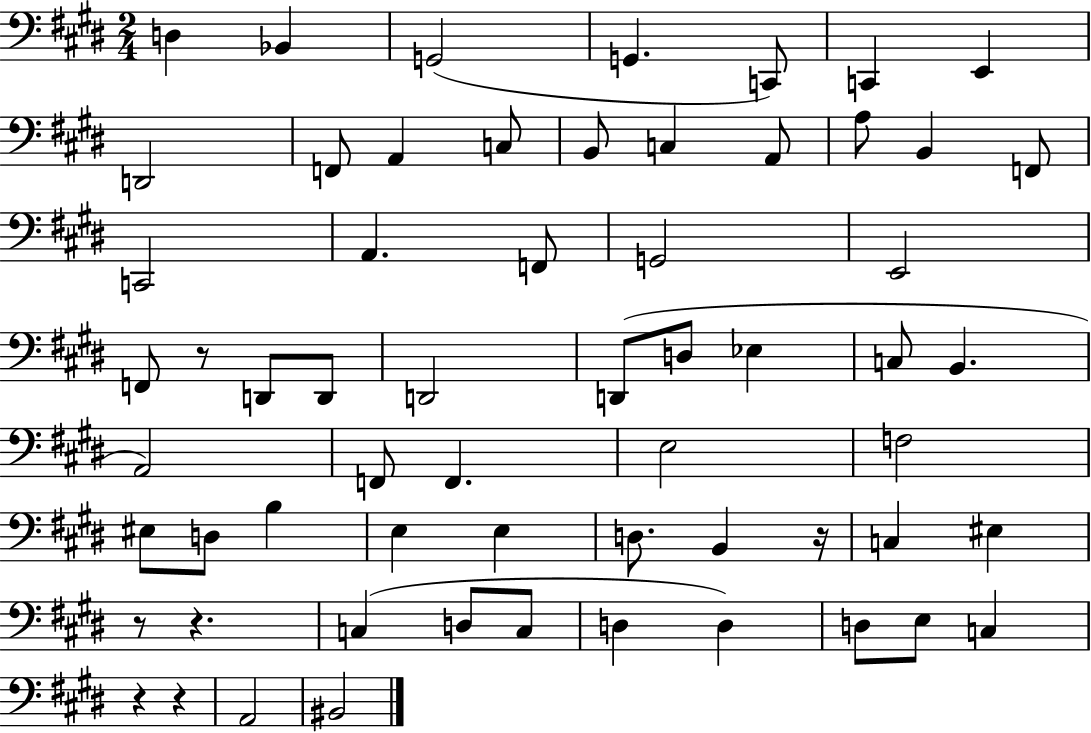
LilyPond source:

{
  \clef bass
  \numericTimeSignature
  \time 2/4
  \key e \major
  d4 bes,4 | g,2( | g,4. c,8) | c,4 e,4 | \break d,2 | f,8 a,4 c8 | b,8 c4 a,8 | a8 b,4 f,8 | \break c,2 | a,4. f,8 | g,2 | e,2 | \break f,8 r8 d,8 d,8 | d,2 | d,8( d8 ees4 | c8 b,4. | \break a,2) | f,8 f,4. | e2 | f2 | \break eis8 d8 b4 | e4 e4 | d8. b,4 r16 | c4 eis4 | \break r8 r4. | c4( d8 c8 | d4 d4) | d8 e8 c4 | \break r4 r4 | a,2 | bis,2 | \bar "|."
}